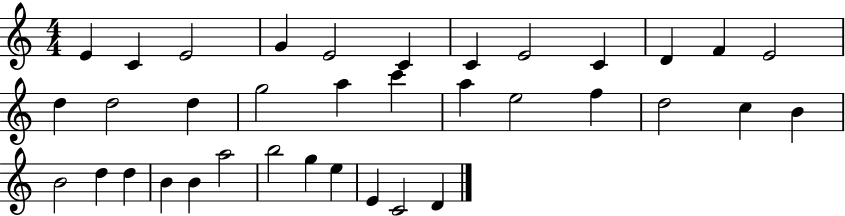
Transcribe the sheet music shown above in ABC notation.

X:1
T:
M:4/4
L:1/8
K:C
E2 C2 E4 | G2 E4 C2 | C2 E4 C2 | D2 F2 E4 |
d2 d4 d2 | g4 a2 c'2 | a2 e4 f2 | d4 c2 B2 |
B4 d2 d2 | B2 B2 a4 | b4 g2 e2 | E2 C4 D2 |]